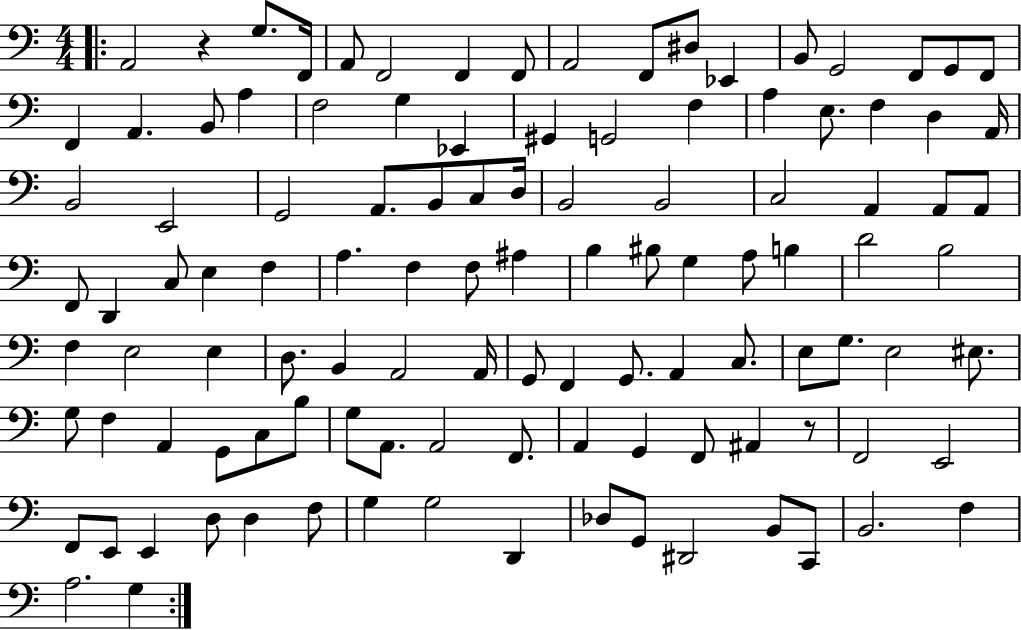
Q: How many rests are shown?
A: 2